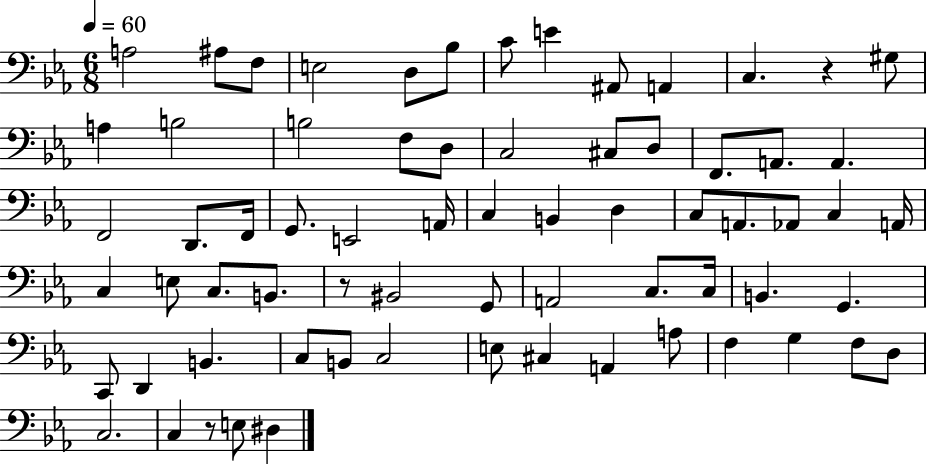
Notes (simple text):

A3/h A#3/e F3/e E3/h D3/e Bb3/e C4/e E4/q A#2/e A2/q C3/q. R/q G#3/e A3/q B3/h B3/h F3/e D3/e C3/h C#3/e D3/e F2/e. A2/e. A2/q. F2/h D2/e. F2/s G2/e. E2/h A2/s C3/q B2/q D3/q C3/e A2/e. Ab2/e C3/q A2/s C3/q E3/e C3/e. B2/e. R/e B#2/h G2/e A2/h C3/e. C3/s B2/q. G2/q. C2/e D2/q B2/q. C3/e B2/e C3/h E3/e C#3/q A2/q A3/e F3/q G3/q F3/e D3/e C3/h. C3/q R/e E3/e D#3/q